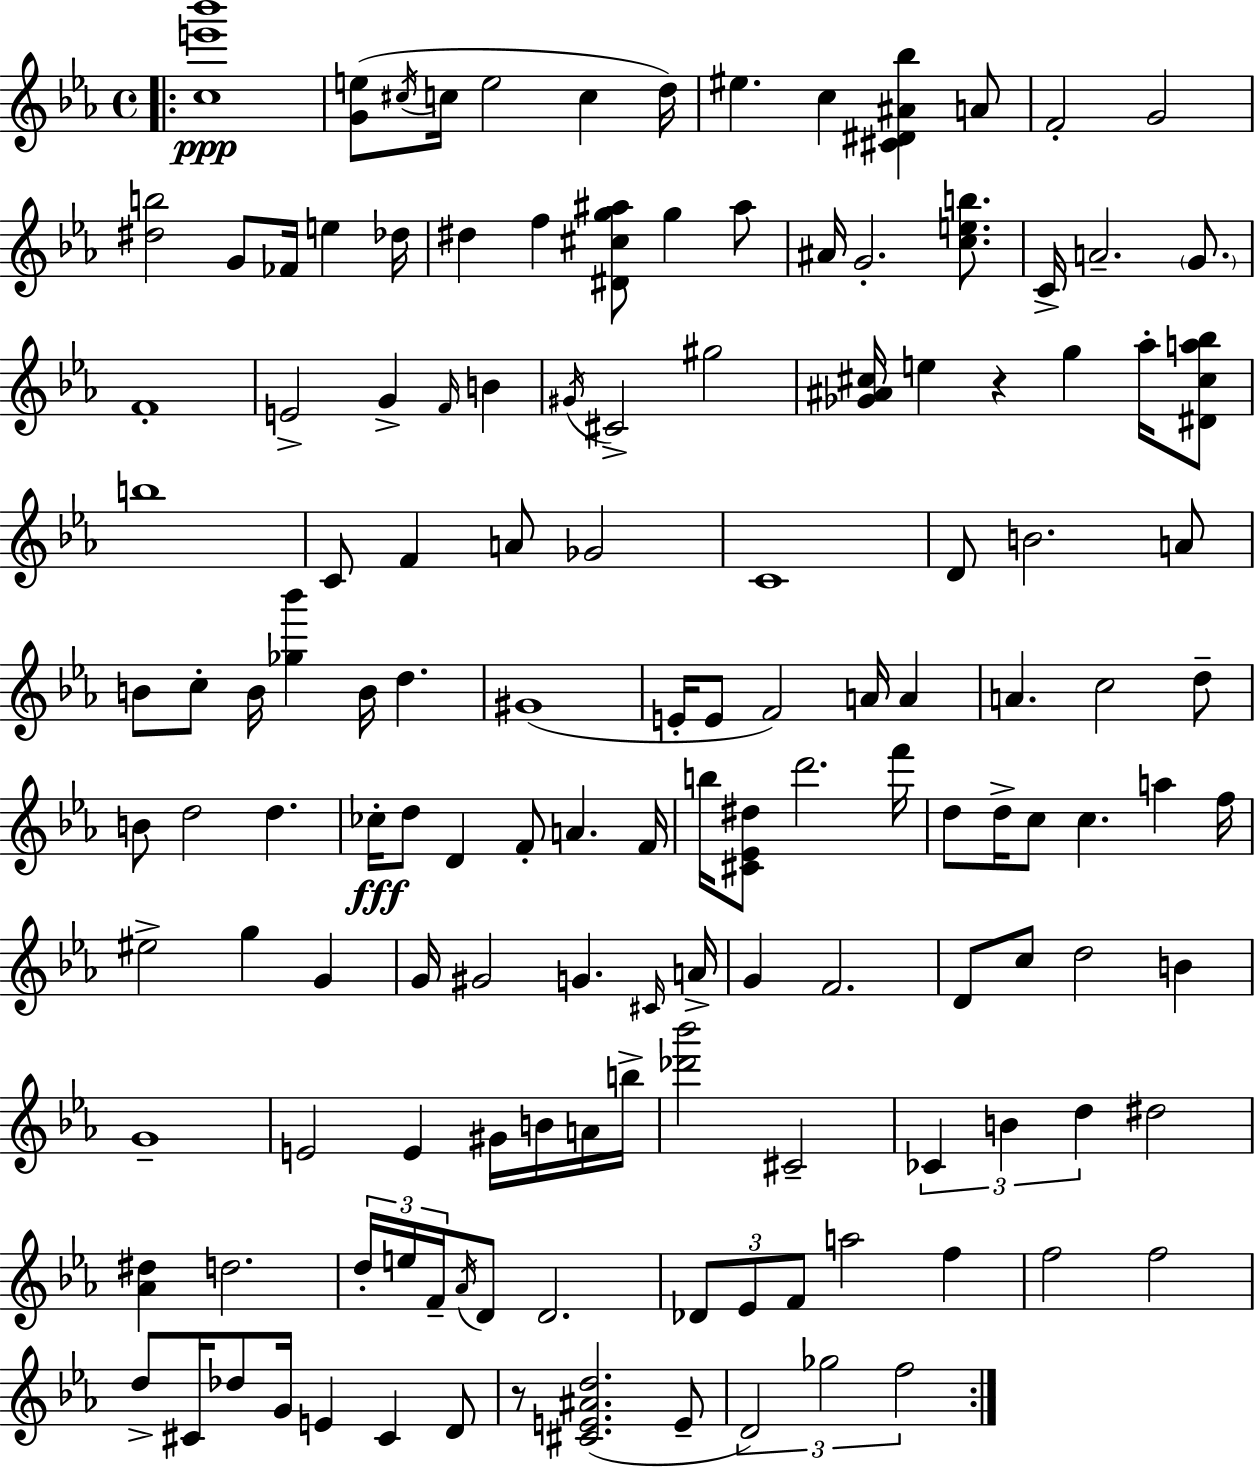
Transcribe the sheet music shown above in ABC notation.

X:1
T:
M:C
L:1/8
K:Eb
|: !ppp![c=e'b']8 | ([G=e] {/^c/2} =c/2 =e4 =c2 d/2) | ^e3 c2 [^C^D^Ab]2 =A | .F4 G4 |
[^d=b]4 G _F/2 =e2 _d/2 | ^d2 f2 [^D^cg^a] g2 ^a | ^A/2 .G6 [c=e=b]3/2 | !accent!C/2 !tenuto!=A6 G3/2 |
.F8 | !accent!=E4 !accent!G2 {F/2} =B2 | {/^G/2} !accent!^C4 ^g4 | [_G^A^c]/2 =e2 z2 =g2 ._a/2 [^D^c=ab] |
=b8 | C F2 =A _G4 | C8 | D =B6 =A |
=B .c =B/2 [_g_b']2 =B/2 d3 | (^G8 | .=E/2 =E F4) =A/2 =A2 | =A3 c4 !tenuto!d |
=B d4 d3 | !fff!._c/2 d D2 .F =A3 F/2 | =b/2 [^CE^d] =d'6 f'/2 | d !accent!d/2 c c3 =a2 f/2 |
!accent!^e4 g2 G2 | G/2 ^G4 =G3 {^C/2} !accent!=A/2 | G2 F6 | D c d4 =B2 |
!tenuto!G8 | =E4 =E2 ^G/2 =B/2 =A/2 !accent!=b/2 | [_d'b']4 !tenuto!^C4 | (3_C2 =B2 d2 ^d4 |
[A^d]2 =d6 | (3.d/2 =e/2 !tenuto!F/2 {/A/2} D D6 | (3_D E F =a4 f2 | f4 f4 |
!accent!d ^C/2 _d G/2 =E2 ^C2 =D | z ([^C=E^Ad]6 !tenuto!=E | (3D4) _g4 f4 :|